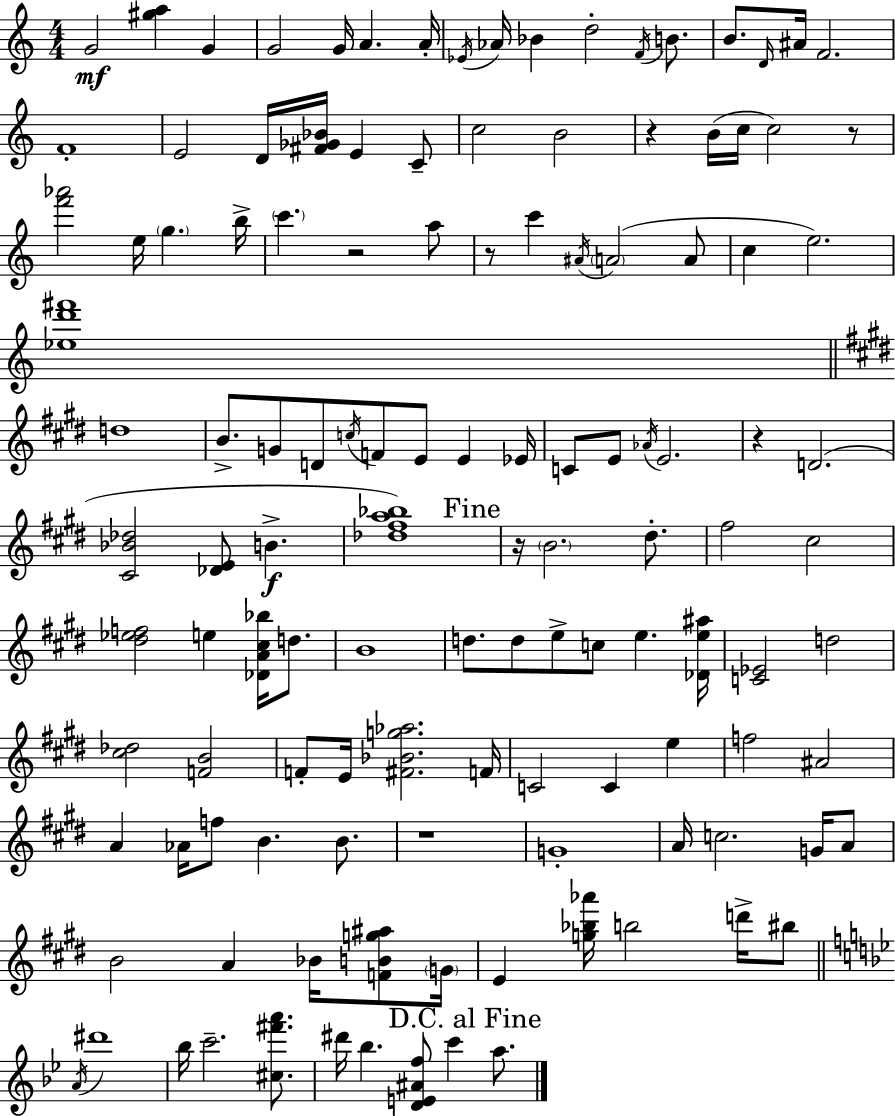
X:1
T:
M:4/4
L:1/8
K:Am
!mf!G4 [^ga]2 =G2 | G4 G/2 A3 .A/2 | {/_E/2} _A/2 _B2 .d4 {/F/2} =B3/2 | B3/2 {D/2} ^A/2 F6 |
.F8 | E4 D/2 [^F_G_B]/2 E2 !tenuto!C | c4 B4 | z2 (B/2 c/2 c4) z |
[f'_a']4 e/2 g3 !accent!b/2 | c'3 z4 a | z c'2 {/^A/2} (=A4 =A | c2 e6) |
[_ed'^f']8 ||
K:E
=d8 | !accent!B3/2 =G =D {/=c/2} =F E E2 _E/2 | =C E {/_A/2} E6 | z2 (=D6 |
[C_B_d]4 [_DE] !f!!accent!=B3 | [_dfa_b]8) "^Fine"| z/2 B6 .d3/2 | f4 c4 |
[d_e=f]4 =e2 [_DAc_b]/2 =d3/2 | B8 | =d3/2 =d !accent!e =c e3 [_De^a]/2 | [=C_E]4 =d4 |
[c_d]4 [=FB]4 | .=F E/2 [^F_B=g_a]6 =F/2 | =C4 =C2 e2 | =f4 ^A4 |
A2 _A/2 =f B3 B3/2 | z8 | .=G8 | A/2 =c6 =G/2 A |
B4 A2 _B/2 [=F=B=g^a] =G/2 | E2 [=g_b_a']/2 =b4 !accent!=d'/2 ^b ||
K:Bb
{/A/2} ^d'8 | b/2 !tenuto!c'6 [^c^f'a']3/2 | ^d'/2 b3 [=D=E^Af] c'2 =a3/2 "^D.C. al Fine"|]